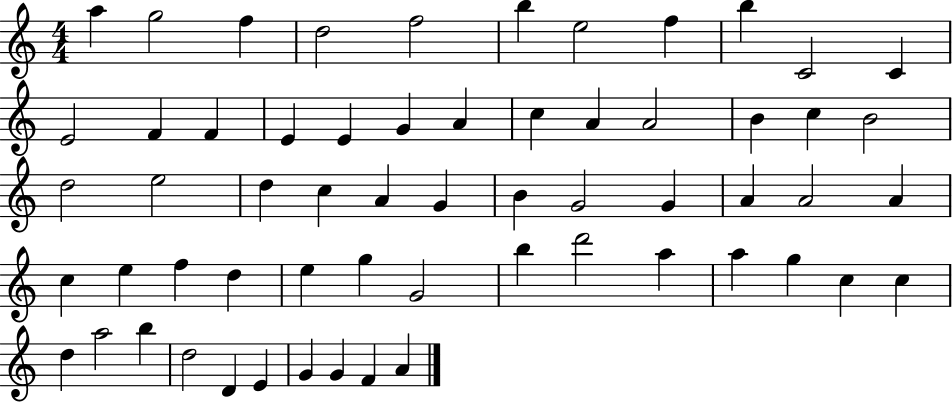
X:1
T:
M:4/4
L:1/8
K:C
a2 g4 f2 | d4 f4 | b2 e4 f2 | b2 C4 C2 |
E4 F2 F2 | E2 E2 G2 A2 | c2 A2 A4 | B2 c2 B4 |
d4 e4 | d2 c2 A2 G2 | B2 G4 G2 | A2 A4 A2 |
c2 e2 f2 d2 | e2 g2 G4 | b2 d'4 a2 | a2 g2 c2 c2 |
d2 a4 b2 | d4 D2 E2 | G2 G2 F2 A2 |]